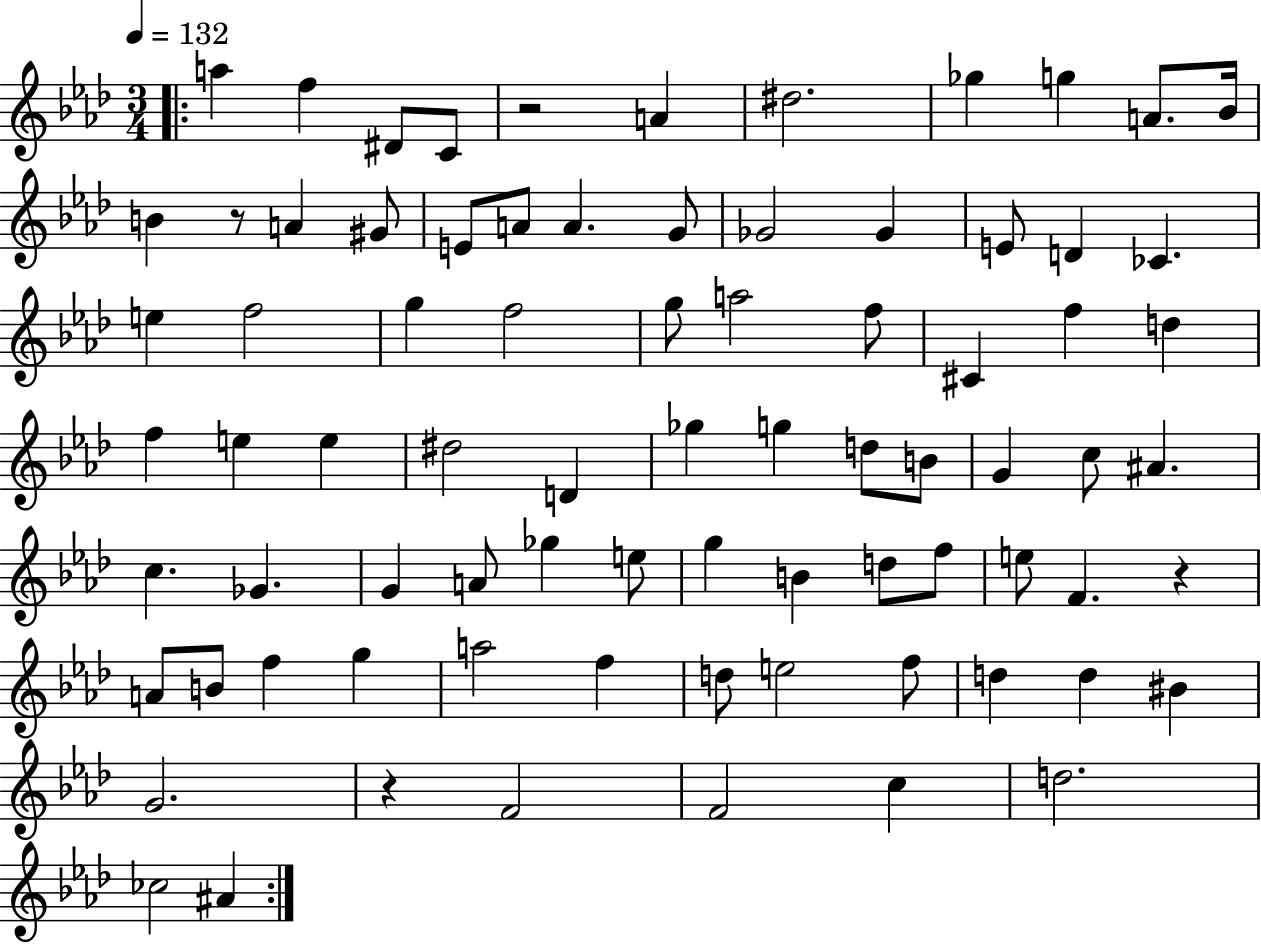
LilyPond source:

{
  \clef treble
  \numericTimeSignature
  \time 3/4
  \key aes \major
  \tempo 4 = 132
  \repeat volta 2 { \bar ".|:" a''4 f''4 dis'8 c'8 | r2 a'4 | dis''2. | ges''4 g''4 a'8. bes'16 | \break b'4 r8 a'4 gis'8 | e'8 a'8 a'4. g'8 | ges'2 ges'4 | e'8 d'4 ces'4. | \break e''4 f''2 | g''4 f''2 | g''8 a''2 f''8 | cis'4 f''4 d''4 | \break f''4 e''4 e''4 | dis''2 d'4 | ges''4 g''4 d''8 b'8 | g'4 c''8 ais'4. | \break c''4. ges'4. | g'4 a'8 ges''4 e''8 | g''4 b'4 d''8 f''8 | e''8 f'4. r4 | \break a'8 b'8 f''4 g''4 | a''2 f''4 | d''8 e''2 f''8 | d''4 d''4 bis'4 | \break g'2. | r4 f'2 | f'2 c''4 | d''2. | \break ces''2 ais'4 | }
}